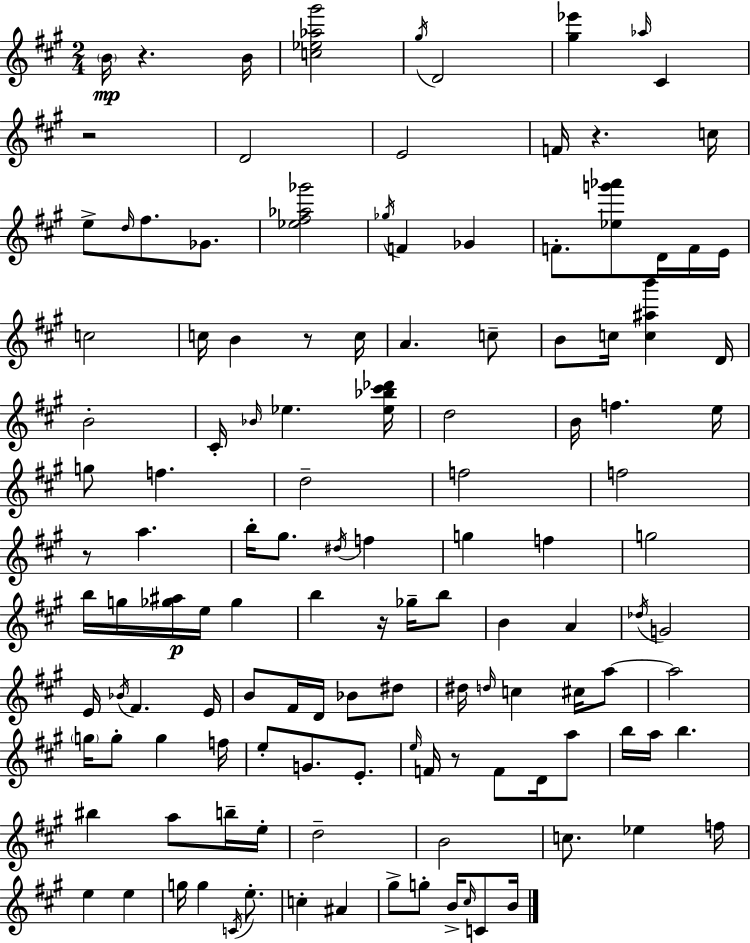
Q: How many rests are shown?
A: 7